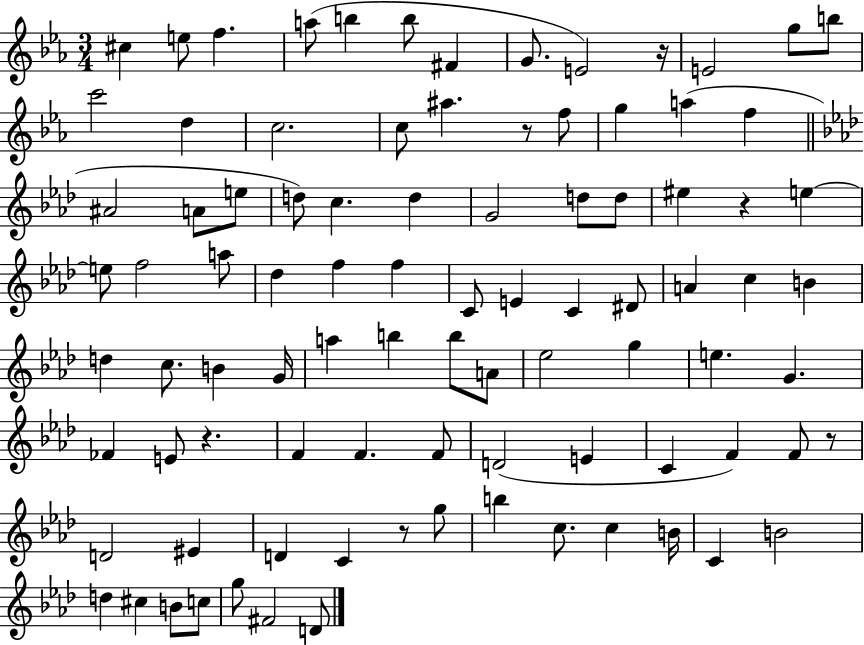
{
  \clef treble
  \numericTimeSignature
  \time 3/4
  \key ees \major
  cis''4 e''8 f''4. | a''8( b''4 b''8 fis'4 | g'8. e'2) r16 | e'2 g''8 b''8 | \break c'''2 d''4 | c''2. | c''8 ais''4. r8 f''8 | g''4 a''4( f''4 | \break \bar "||" \break \key f \minor ais'2 a'8 e''8 | d''8) c''4. d''4 | g'2 d''8 d''8 | eis''4 r4 e''4~ | \break e''8 f''2 a''8 | des''4 f''4 f''4 | c'8 e'4 c'4 dis'8 | a'4 c''4 b'4 | \break d''4 c''8. b'4 g'16 | a''4 b''4 b''8 a'8 | ees''2 g''4 | e''4. g'4. | \break fes'4 e'8 r4. | f'4 f'4. f'8 | d'2( e'4 | c'4 f'4) f'8 r8 | \break d'2 eis'4 | d'4 c'4 r8 g''8 | b''4 c''8. c''4 b'16 | c'4 b'2 | \break d''4 cis''4 b'8 c''8 | g''8 fis'2 d'8 | \bar "|."
}